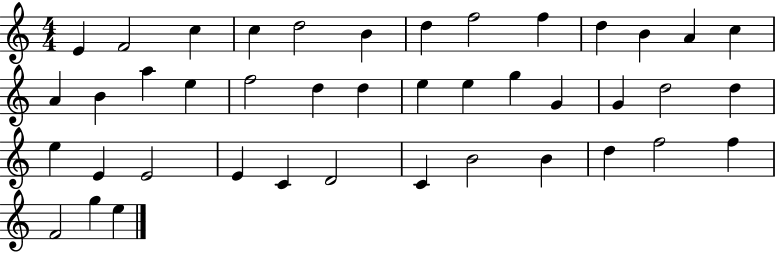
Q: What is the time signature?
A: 4/4